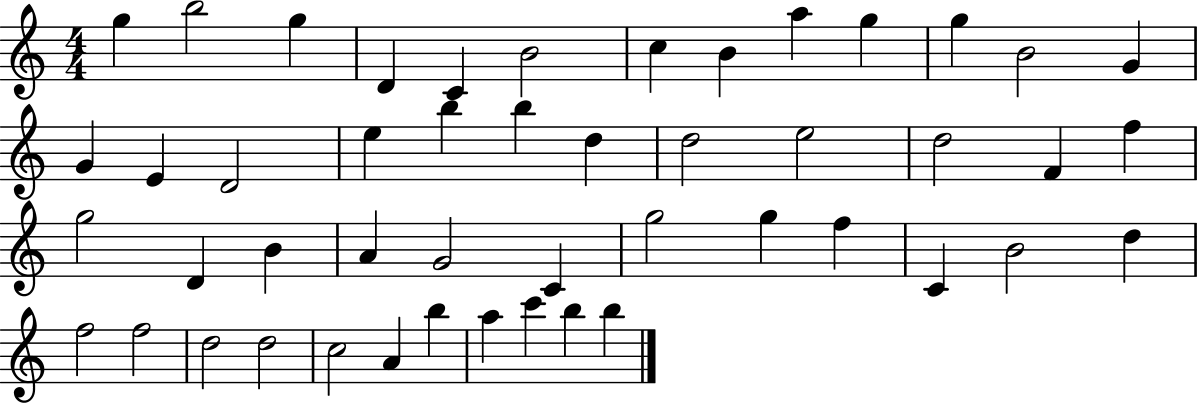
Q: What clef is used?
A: treble